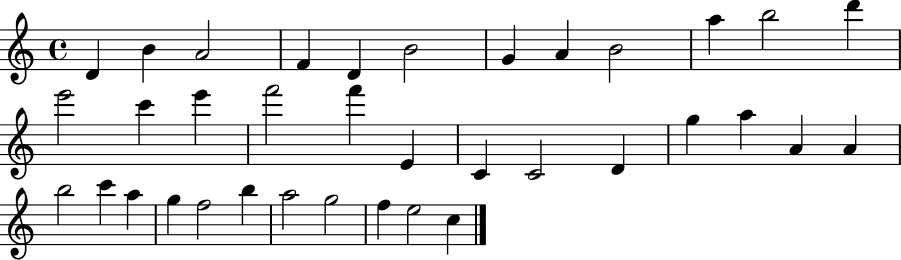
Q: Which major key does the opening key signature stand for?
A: C major